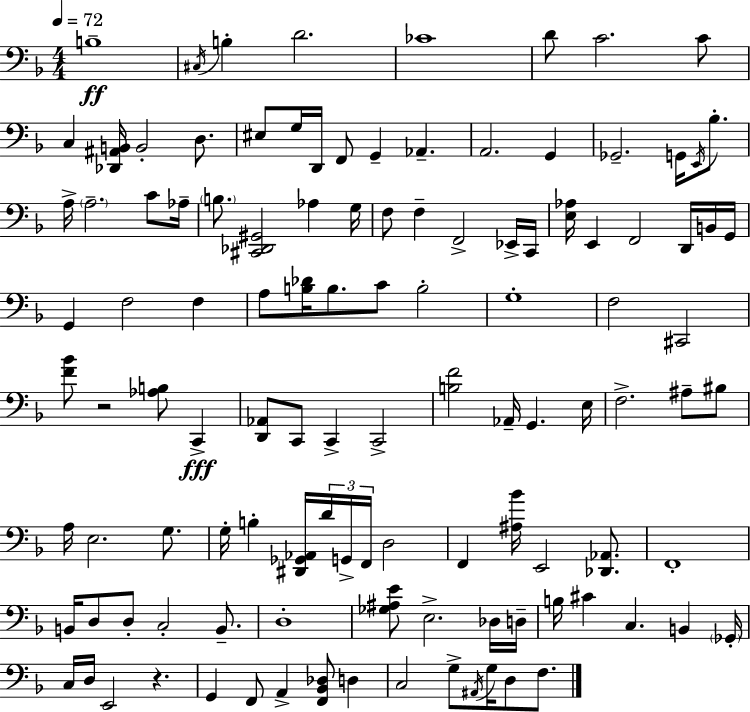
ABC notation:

X:1
T:
M:4/4
L:1/8
Q:1/4=72
K:F clef=bass
!ff!!tenuto!=B,8 | {/^C,/2} .=B,2 D6 | _C8 | D C6 C |
C,2 [_D,,^A,,=B,,]/2 .=B,,4 =D,3/2 | ^E, G,/2 D,,/2 F,, !tenuto!G,,2 !tenuto!_A,,3 | A,,6 G,,2 | !tenuto!_G,,6 =G,,/2 {/E,,/2} .B,3/2 |
!accent!A,/2 !tenuto!A,6 C !tenuto!_A,/2 | =B,3/2 [^C,,_D,,^G,,]4 _A,2 =G,/2 | F, !tenuto!F,2 !accent!F,,4 !accent!_E,,/2 C,,/2 | [E,_A,]/2 E,,2 F,,4 D,,/2 =B,,/2 G,,/2 |
G,,2 F,4 F,2 | A, [=B,_D]/2 =B,3/2 C .=B,4 | .G,8 | F,4 ^C,,4 |
[FB] z4 [_A,=B,] !fff!!accent!C,,2 | [D,,_A,,] C,, !accent!C,,2 !accent!C,,4 | [=B,F]4 !tenuto!_A,,/2 G,,3 E,/2 | !accent!F,6 !tenuto!^A, ^B, |
A,/2 E,6 G,3/2 | .G,/2 .=B,2 [^D,,_G,,_A,,]/2 (3=D/2 !accent!=G,,/2 F,,/2 =D,4 | F,,2 [^A,B]/2 E,,4 [_D,,_A,,]3/2 | .F,,8 |
=B,,/2 D, .D, .C,4 !tenuto!=B,,3/2 | .D,8 | [_G,^A,E] !accent!E,6 _D,/2 !tenuto!=D,/2 | =B,/2 ^C2 =C,3 =B,,2 ._G,,/2 |
C,/2 D,/2 E,,4 z3 | G,,2 F,, !accent!A,,2 [F,,B,,_D,] =D,2 | C,4 !accent!G, {/^A,,/2} G,/2 D, F,3/2 |]